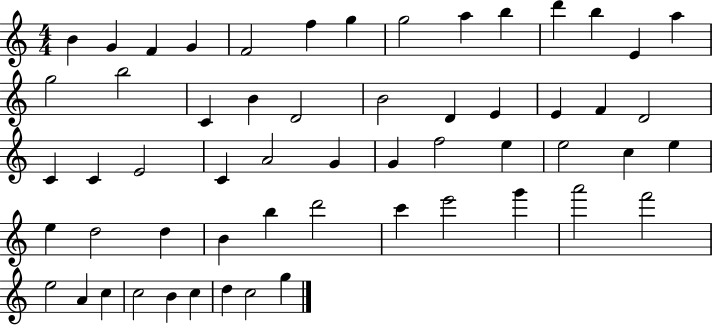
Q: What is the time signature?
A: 4/4